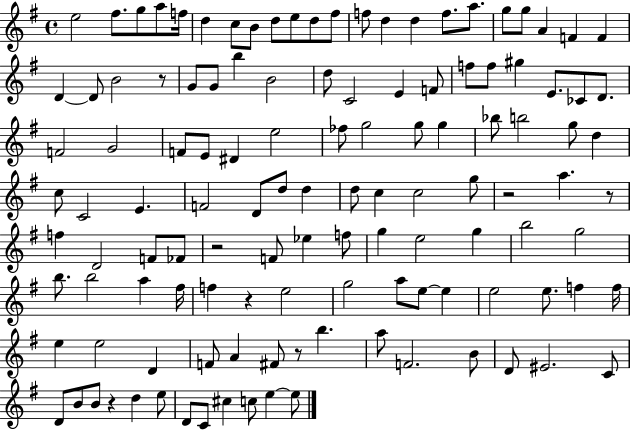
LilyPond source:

{
  \clef treble
  \time 4/4
  \defaultTimeSignature
  \key g \major
  e''2 fis''8. g''8 a''8 f''16 | d''4 c''8 b'8 d''8 e''8 d''8 fis''8 | f''8 d''4 d''4 f''8. a''8. | g''8 g''8 a'4 f'4 f'4 | \break d'4~ d'8 b'2 r8 | g'8 g'8 b''4 b'2 | d''8 c'2 e'4 f'8 | f''8 f''8 gis''4 e'8. ces'8 d'8. | \break f'2 g'2 | f'8 e'8 dis'4 e''2 | fes''8 g''2 g''8 g''4 | bes''8 b''2 g''8 d''4 | \break c''8 c'2 e'4. | f'2 d'8 d''8 d''4 | d''8 c''4 c''2 g''8 | r2 a''4. r8 | \break f''4 d'2 f'8 fes'8 | r2 f'8 ees''4 f''8 | g''4 e''2 g''4 | b''2 g''2 | \break b''8. b''2 a''4 fis''16 | f''4 r4 e''2 | g''2 a''8 e''8~ e''4 | e''2 e''8. f''4 f''16 | \break e''4 e''2 d'4 | f'8 a'4 fis'8 r8 b''4. | a''8 f'2. b'8 | d'8 eis'2. c'8 | \break d'8 b'8 b'8 r4 d''4 e''8 | d'8 c'8 cis''4 c''8 e''4~ e''8 | \bar "|."
}